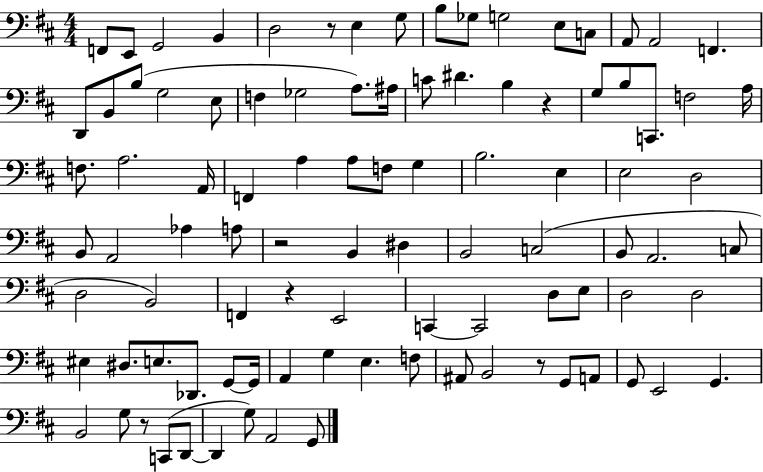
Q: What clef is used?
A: bass